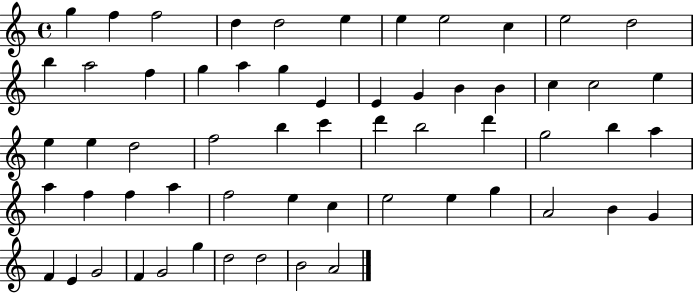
{
  \clef treble
  \time 4/4
  \defaultTimeSignature
  \key c \major
  g''4 f''4 f''2 | d''4 d''2 e''4 | e''4 e''2 c''4 | e''2 d''2 | \break b''4 a''2 f''4 | g''4 a''4 g''4 e'4 | e'4 g'4 b'4 b'4 | c''4 c''2 e''4 | \break e''4 e''4 d''2 | f''2 b''4 c'''4 | d'''4 b''2 d'''4 | g''2 b''4 a''4 | \break a''4 f''4 f''4 a''4 | f''2 e''4 c''4 | e''2 e''4 g''4 | a'2 b'4 g'4 | \break f'4 e'4 g'2 | f'4 g'2 g''4 | d''2 d''2 | b'2 a'2 | \break \bar "|."
}